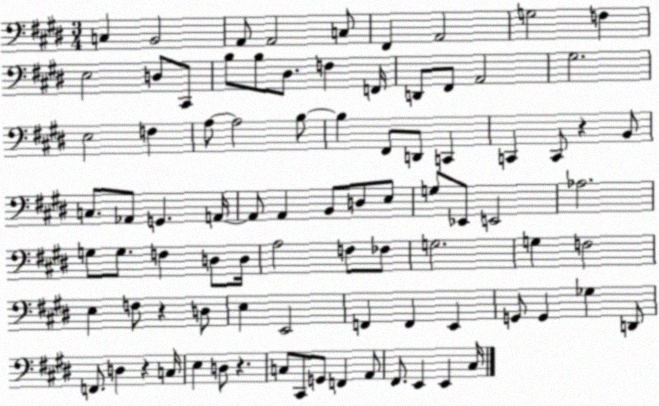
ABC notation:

X:1
T:
M:3/4
L:1/8
K:E clef=bass
=C,2 B,,4 | A,, A,,4 =C, | F,,2 A,,4 | =G,4 =F,2 |
E,4 =D, C,, | B, B, D,3/2 =F,2 =F,,/2 | =D,, F,, A,,4 | G,6 |
E,4 =F,2 | A,- A,4 B,- | B,2 F,, =D,, =C,,2 | =C,,2 =C,, z2 B,, |
=C,3/2 _A,, =G,,3 =A,,/2- | A,, A,,2 B,, =D, E, | =G, _E,, =E,,4 | _A,6 |
=G, =G,3/2 =F,2 =D, =D,/2 | A,4 =F, _F, | =G,6 | =G,2 =F,4 |
E,2 =F, z2 =D, | E,2 E,,4 | =F,,2 =F,,2 E,,2 | =G,, =G,,2 _G,2 =D,, |
=F,,3/2 =D,2 z2 =C,/2 | E,2 =D, z3 | =C, ^C,, =G,, =F,,2 A,, | F,,3/2 E,,2 E,,2 C,/2 |]